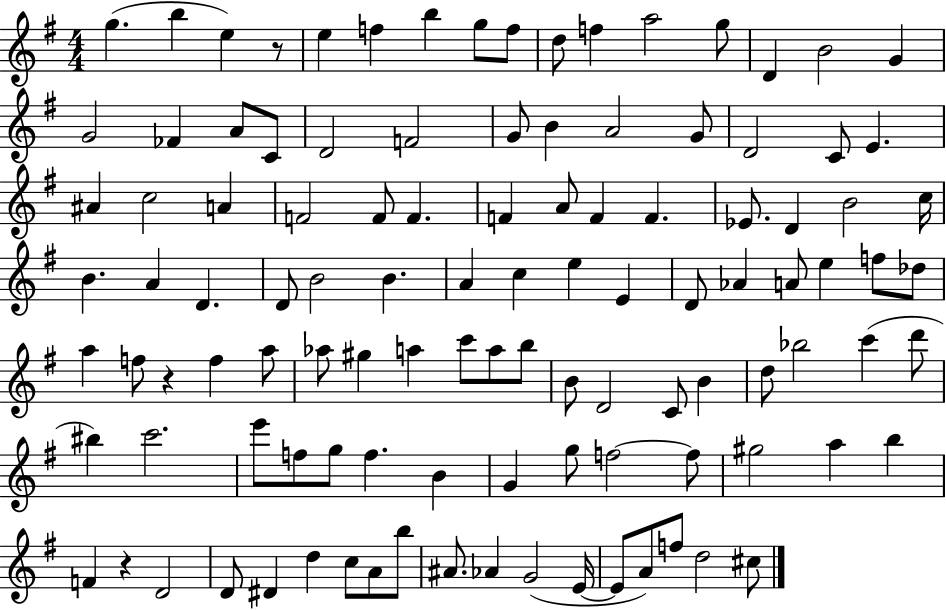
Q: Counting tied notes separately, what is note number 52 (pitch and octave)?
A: E4